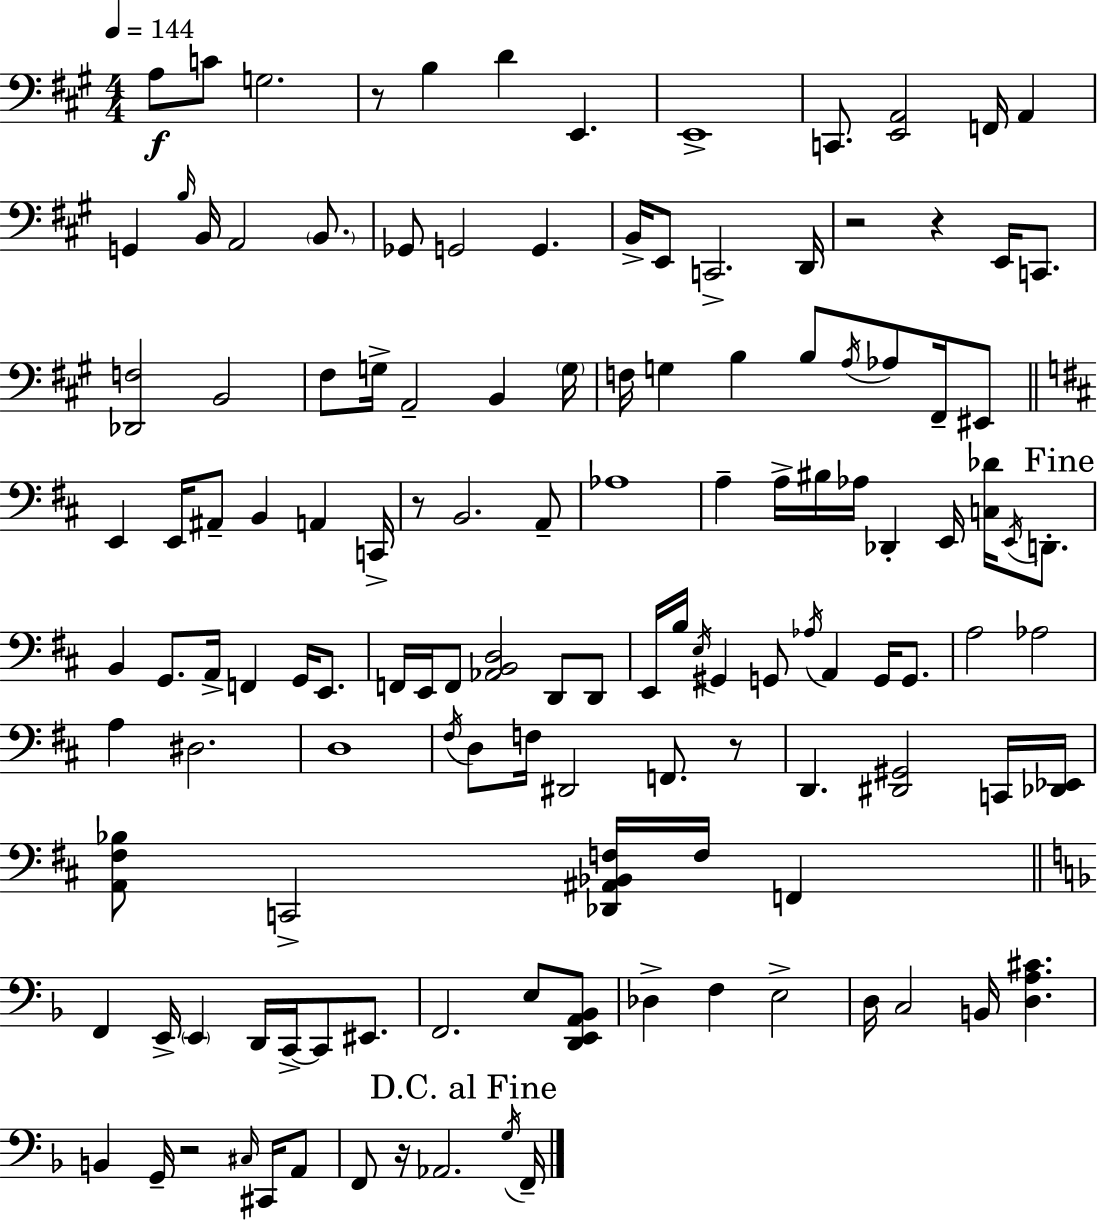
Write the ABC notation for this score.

X:1
T:
M:4/4
L:1/8
Q:1/4=144
K:A clef=bass
!f!A, =C =G,6 | z B,2 D2 E,,3 | !accent!E,,8 | =C,,3/2 [E,,A,,]4 =F,,/2 A,,2 |
=G,,2 {B,/2} B,,/2 A,,4 B,,3/2 | _G,, =G,,4 =G,,3 | !accent!B,,/2 E,, !accent!=C,,6 D,,/2 | z4 z2 E,,/2 =C,,3/2 |
[_D,,=F,]4 B,,4 | F, !accent!=G,/2 !tenuto!A,,4 B,,2 =G,/2 | =F,/2 =G,2 B,2 B, {/A,/2} _A, !tenuto!^F,,/2 ^E,, ||
K:D clef=bass
E,,2 E,,/2 !tenuto!^A,, B,,2 =A,,2 !accent!=C,,/2 | z B,,6 !tenuto!A,, | _A,8 | !tenuto!A,2 !accent!A,/2 ^B,/2 _A,/2 ._D,,2 E,,/2 [=C,_D]/2 {/E,,/2} .=D,,3/2 "^Fine"|
B,,2 G,,3/2 !accent!A,,/2 =F,,2 G,,/2 E,,3/2 | =F,,/2 E,,/2 =F,, [_A,,B,,D,]4 D,, D,, | E,,/2 B,/2 {/E,/2} ^G,,2 =G,, {/_A,/2} =A,,2 =G,,/2 =G,,3/2 | A,4 _A,4 |
A,2 ^D,6 | D,8 | {/F,/2} D, =F,/2 ^D,,4 =F,,3/2 z | D,,3 [^D,,^G,,]4 =C,,/2 [_D,,_E,,]/2 |
[A,,F,_B,] !accent!=C,,4 [_D,,^A,,_B,,=F,]/2 =F,/2 =F,,2 ||
K:F clef=bass
F,,2 !accent!E,,/2 E,,2 D,,/2 !accent!C,,/2- C,, ^E,,3/2 | F,,6 E, [D,,E,,A,,B,,] | !accent!_D,2 F,2 !accent!E,4 | D,/2 C,4 =B,,/2 [D,A,^C]3 |
=B,,2 !tenuto!G,,/2 z4 {^C,/2} ^C,,/2 A,, | F,, z/2 _A,,6 {/G,/2} !tenuto!F,,/2 "^D.C. al Fine"|]